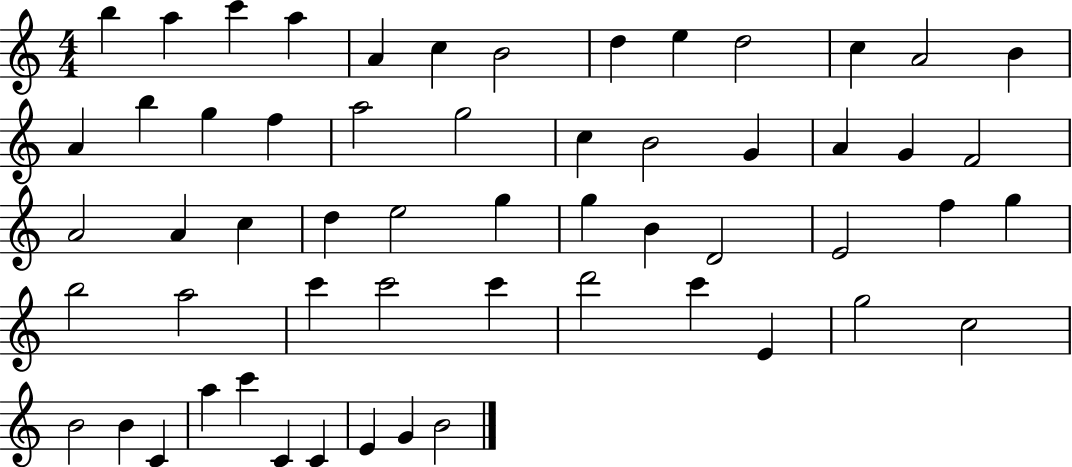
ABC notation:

X:1
T:
M:4/4
L:1/8
K:C
b2 a2 c'2 a2 | A2 c2 B4 | d2 e2 d4 | c2 A4 B2 |
A2 b2 g2 f2 | a4 g4 | c2 B4 G2 | A2 G2 F4 |
A4 A2 c2 | d2 e4 g2 | g2 B2 D4 | E4 f2 g2 |
b4 a4 | c'2 c'4 c'2 | d'4 c'2 E2 | g4 c4 |
B4 B2 C2 | a2 c'2 C2 C2 | E2 G2 B4 |]